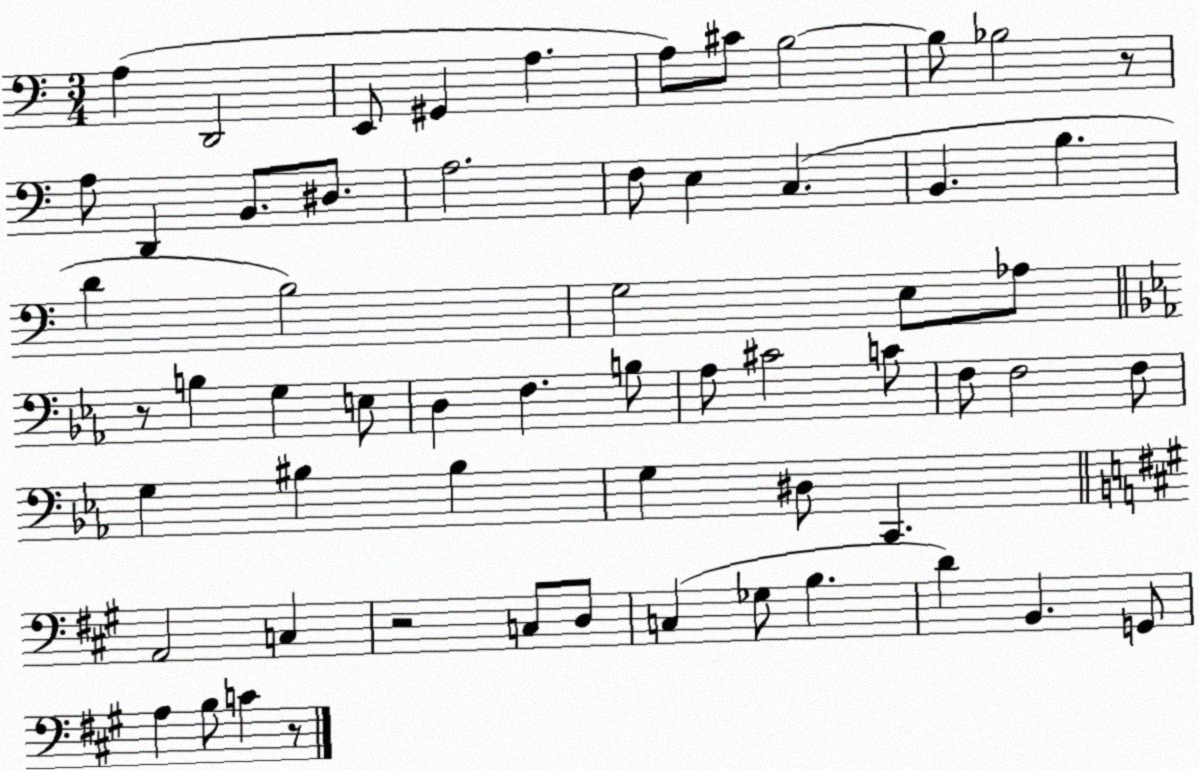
X:1
T:
M:3/4
L:1/8
K:C clef=bass
(A,2 D,,4 | E,, ^G,,2 A,3 | A,) ^C B,4- | B, _B,4 z |
A, D,,2 B,,3/2 ^D,3/2 | A,6 | F, E,2 (C,3 | B,,3 B,3 |
D2 B,4) | G,4 E, _A, ||
K:Eb clef=bass
z =B,2 G,2 =E, | D,2 F,3 =B, | A, ^C4 =C | F, F,4 F, |
G,2 ^B,2 ^B,2 | G,2 ^D, C,,3 ||
K:A clef=bass
A,,4 =C,2 | z4 =C, D, | (=C,2 _G, B,3 | D2) B,,3 =G,, |
A,2 B, =C2 z |]